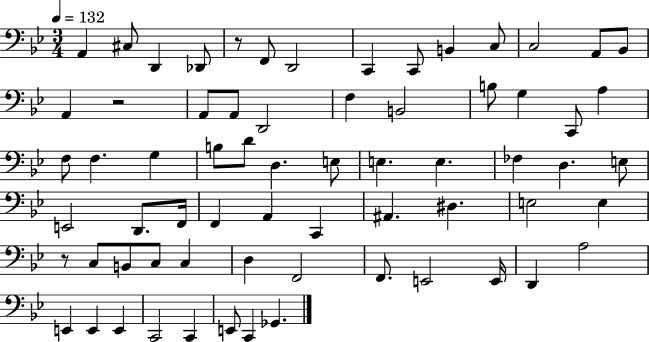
A2/q C#3/e D2/q Db2/e R/e F2/e D2/h C2/q C2/e B2/q C3/e C3/h A2/e Bb2/e A2/q R/h A2/e A2/e D2/h F3/q B2/h B3/e G3/q C2/e A3/q F3/e F3/q. G3/q B3/e D4/e D3/q. E3/e E3/q. E3/q. Fb3/q D3/q. E3/e E2/h D2/e. F2/s F2/q A2/q C2/q A#2/q. D#3/q. E3/h E3/q R/e C3/e B2/e C3/e C3/q D3/q F2/h F2/e. E2/h E2/s D2/q A3/h E2/q E2/q E2/q C2/h C2/q E2/e C2/q Gb2/q.